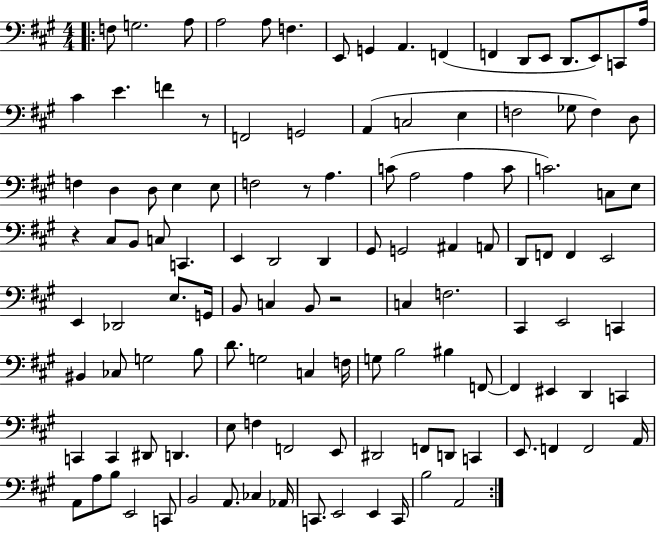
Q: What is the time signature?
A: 4/4